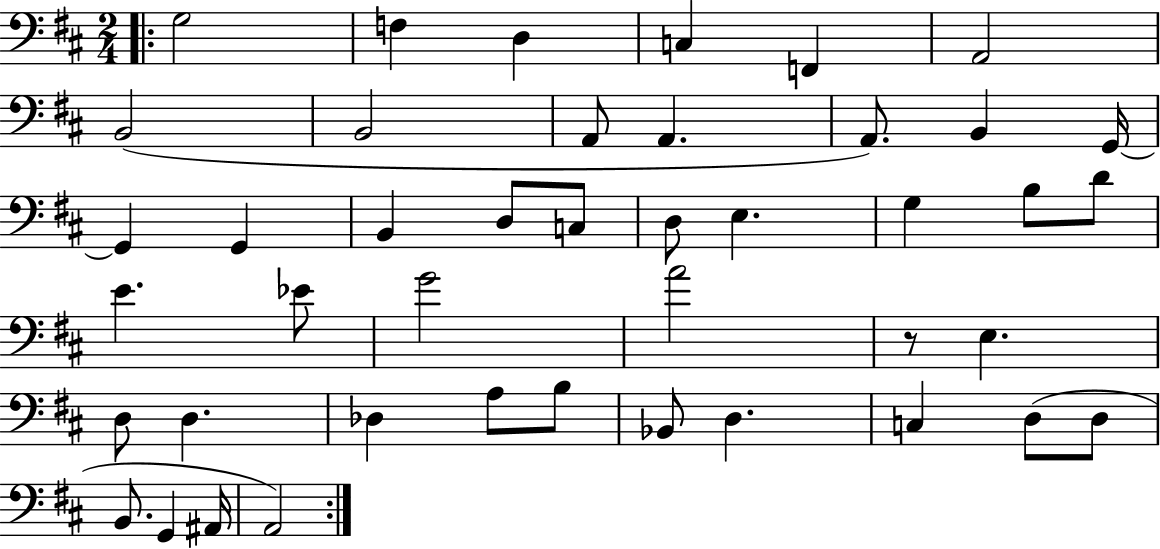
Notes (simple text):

G3/h F3/q D3/q C3/q F2/q A2/h B2/h B2/h A2/e A2/q. A2/e. B2/q G2/s G2/q G2/q B2/q D3/e C3/e D3/e E3/q. G3/q B3/e D4/e E4/q. Eb4/e G4/h A4/h R/e E3/q. D3/e D3/q. Db3/q A3/e B3/e Bb2/e D3/q. C3/q D3/e D3/e B2/e. G2/q A#2/s A2/h